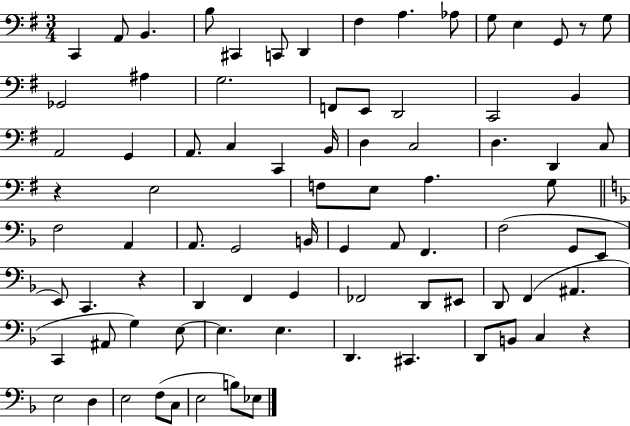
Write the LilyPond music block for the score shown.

{
  \clef bass
  \numericTimeSignature
  \time 3/4
  \key g \major
  c,4 a,8 b,4. | b8 cis,4 c,8 d,4 | fis4 a4. aes8 | g8 e4 g,8 r8 g8 | \break ges,2 ais4 | g2. | f,8 e,8 d,2 | c,2 b,4 | \break a,2 g,4 | a,8. c4 c,4 b,16 | d4 c2 | d4. d,4 c8 | \break r4 e2 | f8 e8 a4. g8 | \bar "||" \break \key d \minor f2 a,4 | a,8. g,2 b,16 | g,4 a,8 f,4. | f2( g,8 e,8 | \break e,8) c,4. r4 | d,4 f,4 g,4 | fes,2 d,8 eis,8 | d,8 f,4( ais,4. | \break c,4 ais,8 g4) e8~ | e4. e4. | d,4. cis,4. | d,8 b,8 c4 r4 | \break e2 d4 | e2 f8( c8 | e2 b8) ees8 | \bar "|."
}